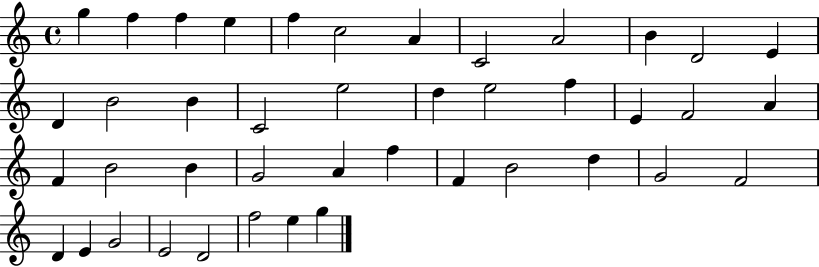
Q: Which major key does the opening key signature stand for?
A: C major